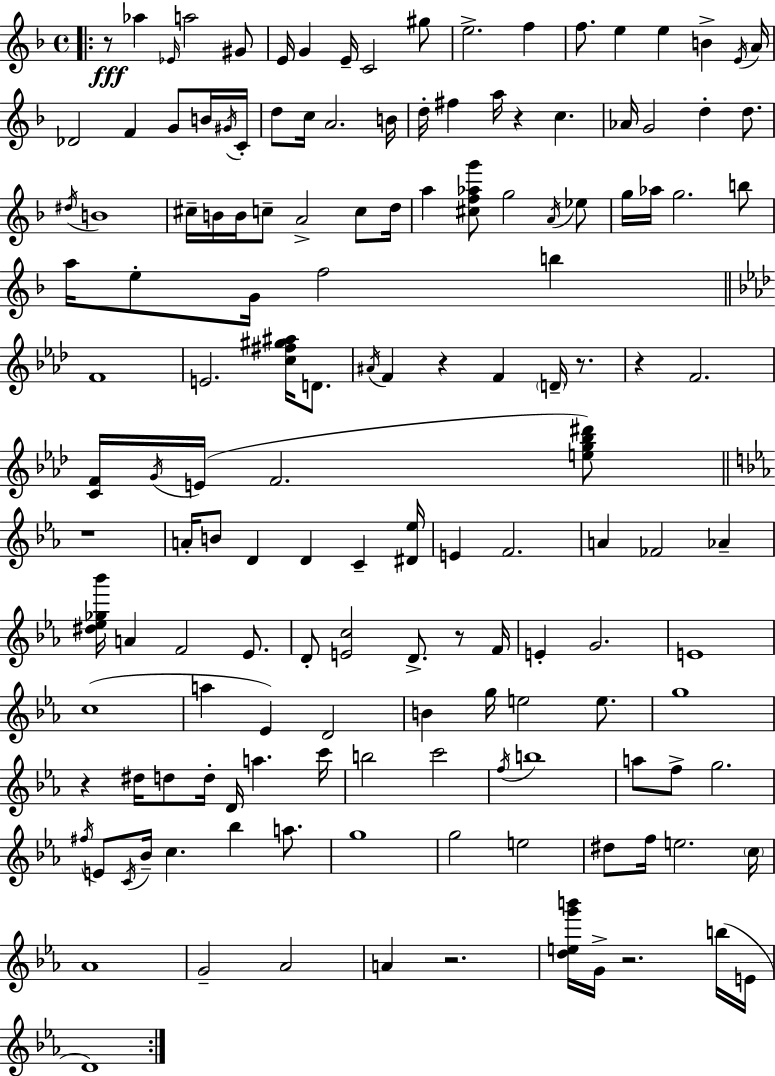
{
  \clef treble
  \time 4/4
  \defaultTimeSignature
  \key d \minor
  \repeat volta 2 { \bar ".|:" r8\fff aes''4 \grace { ees'16 } a''2 gis'8 | e'16 g'4 e'16-- c'2 gis''8 | e''2.-> f''4 | f''8. e''4 e''4 b'4-> \acciaccatura { e'16 } a'16 | \break des'2 f'4 g'8 b'16 \acciaccatura { gis'16 } c'16-. | d''8 c''16 a'2. b'16 | d''16-. fis''4 a''16 r4 c''4. | aes'16 g'2 d''4-. d''8. | \break \acciaccatura { dis''16 } b'1 | cis''16-- b'16 b'16 c''8-- a'2-> c''8 d''16 | a''4 <cis'' f'' aes'' g'''>8 g''2 \acciaccatura { a'16 } ees''8 | g''16 aes''16 g''2. b''8 | \break a''16 e''8-. g'16 f''2 b''4 | \bar "||" \break \key f \minor f'1 | e'2. <c'' fis'' gis'' ais''>16 d'8. | \acciaccatura { ais'16 } f'4 r4 f'4 \parenthesize d'16-- r8. | r4 f'2. | \break <c' f'>16 \acciaccatura { g'16 } e'16( f'2. <e'' g'' bes'' dis'''>8) | \bar "||" \break \key ees \major r1 | a'16-. b'8 d'4 d'4 c'4-- <dis' ees''>16 | e'4 f'2. | a'4 fes'2 aes'4-- | \break <dis'' ees'' ges'' bes'''>16 a'4 f'2 ees'8. | d'8-. <e' c''>2 d'8.-> r8 f'16 | e'4-. g'2. | e'1 | \break c''1( | a''4 ees'4) d'2 | b'4 g''16 e''2 e''8. | g''1 | \break r4 dis''16 d''8 d''16-. d'16 a''4. c'''16 | b''2 c'''2 | \acciaccatura { f''16 } b''1 | a''8 f''8-> g''2. | \break \acciaccatura { fis''16 } e'8 \acciaccatura { c'16 } bes'16-- c''4. bes''4 a''8. | g''1 | g''2 e''2 | dis''8 f''16 e''2. \parenthesize c''16 | \break aes'1 | g'2-- aes'2 | a'4 r2. | <d'' e'' g''' b'''>16 g'16-> r2. b''16( e'16 | \break d'1) | }
}